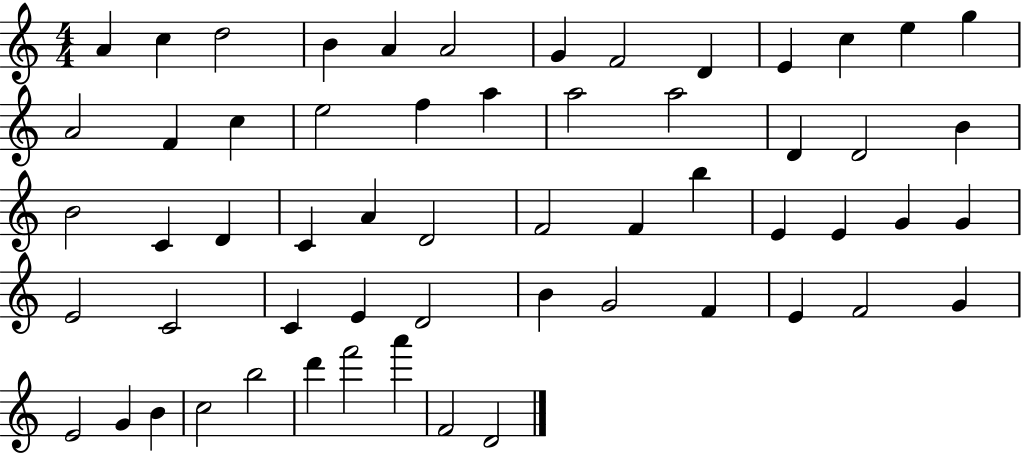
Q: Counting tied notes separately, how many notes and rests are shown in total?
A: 58